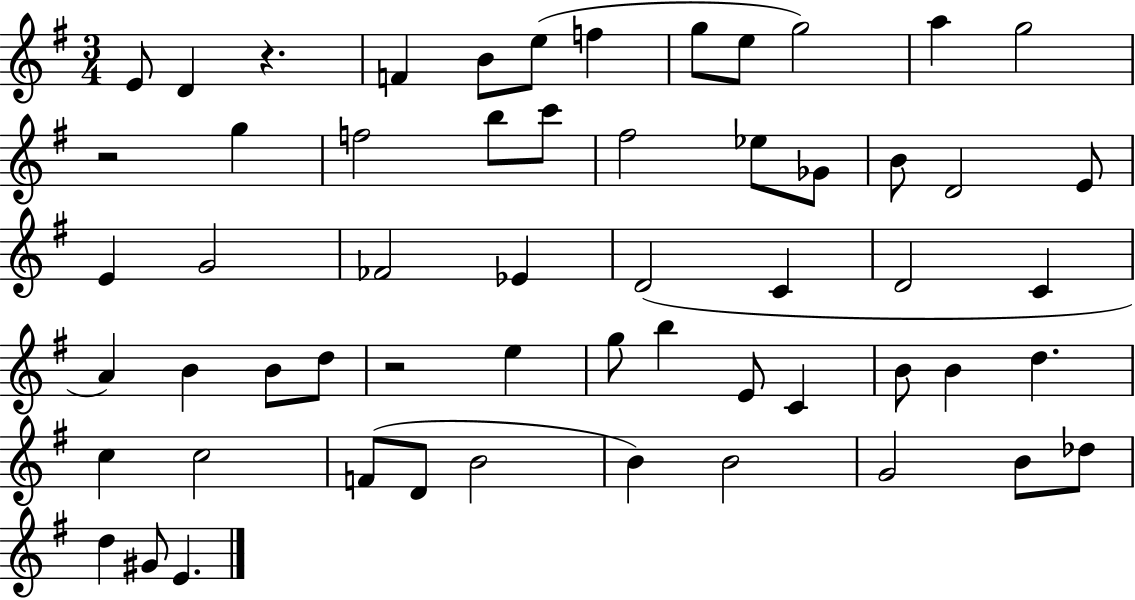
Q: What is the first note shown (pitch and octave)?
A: E4